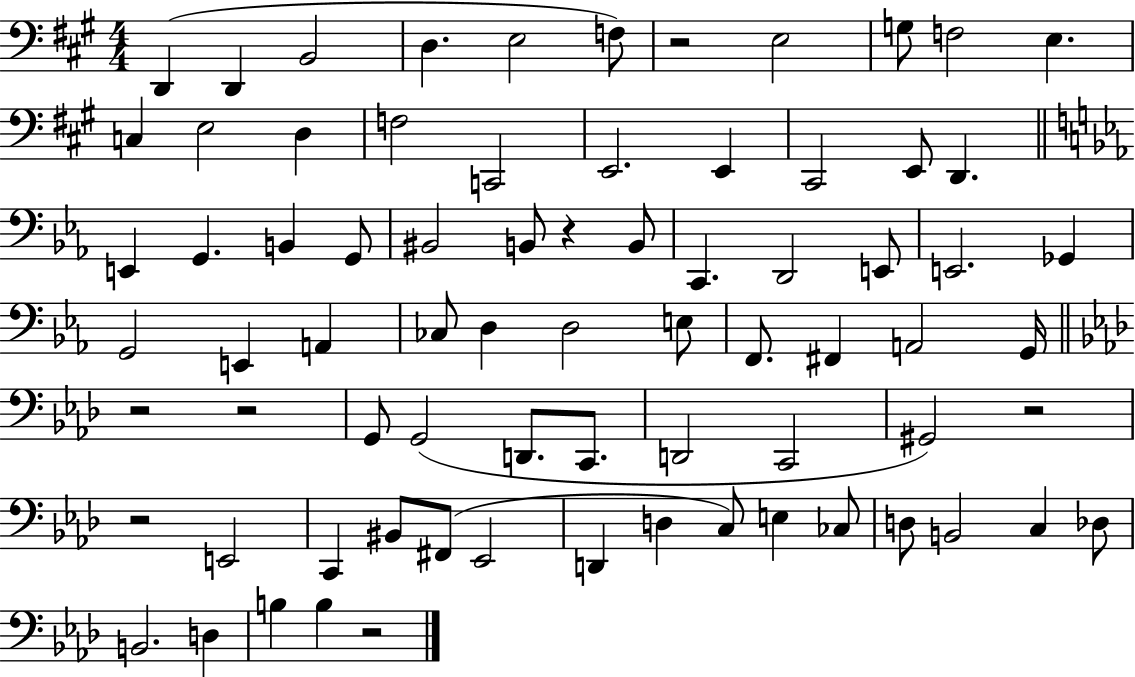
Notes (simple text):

D2/q D2/q B2/h D3/q. E3/h F3/e R/h E3/h G3/e F3/h E3/q. C3/q E3/h D3/q F3/h C2/h E2/h. E2/q C#2/h E2/e D2/q. E2/q G2/q. B2/q G2/e B#2/h B2/e R/q B2/e C2/q. D2/h E2/e E2/h. Gb2/q G2/h E2/q A2/q Cb3/e D3/q D3/h E3/e F2/e. F#2/q A2/h G2/s R/h R/h G2/e G2/h D2/e. C2/e. D2/h C2/h G#2/h R/h R/h E2/h C2/q B#2/e F#2/e Eb2/h D2/q D3/q C3/e E3/q Cb3/e D3/e B2/h C3/q Db3/e B2/h. D3/q B3/q B3/q R/h